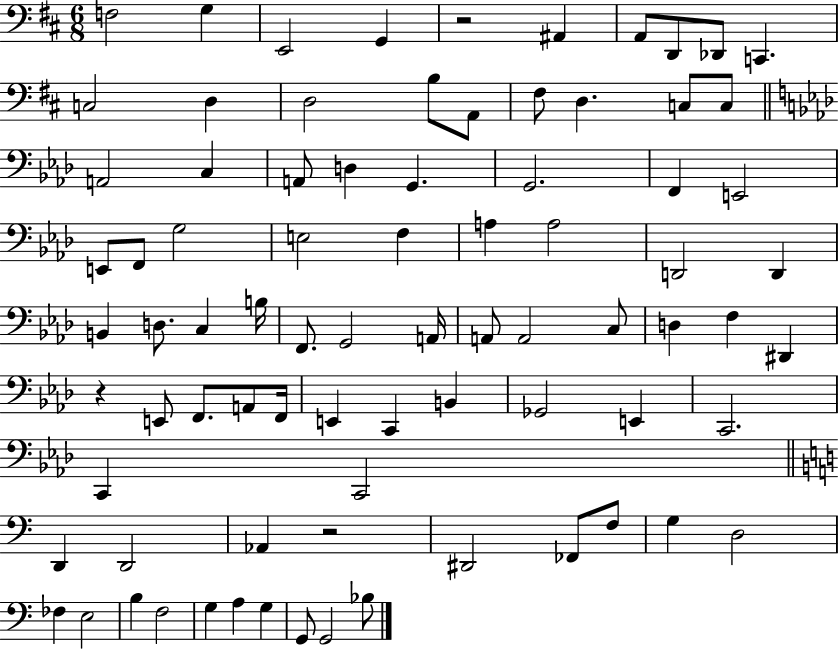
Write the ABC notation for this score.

X:1
T:
M:6/8
L:1/8
K:D clef=bass
=F,4 G,2 | E,,4 G,,2 | z4 ^A,,2 | A,, D,, _D,, =C,,3 |
=C,4 D,2 | D,4 B, A,, | F, D,3 =C, =C, ||
K:Ab clef=bass
=A,,4 C,2 | =A,, =D,2 G,,3 | G,,6 | F,,2 =E,,4 |
=E,, F,, G,4 | =E,4 F,2 | =A,2 =A,4 | =D,,4 =D,,2 |
=B,,2 =D,3/2 C,2 =B,/2 | F,,3/2 G,,4 =A,,/2 | =A,, =A,,4 C, | =D,2 F,2 ^D,,2 |
z2 =E,, F,,3/2 =A,, F,,/2 | =E,,2 C,,2 =B,,2 | _G,,4 =E,,2 | C,,6 |
C,,2 C,,4 ||
K:Am clef=bass
D,,2 D,,4 | _A,,2 z4 | ^D,,4 _F,, =F, | G,2 D,4 |
_F,2 E,4 | B,2 F,4 | G,2 A,2 G,2 | G,, G,,4 _B, |]